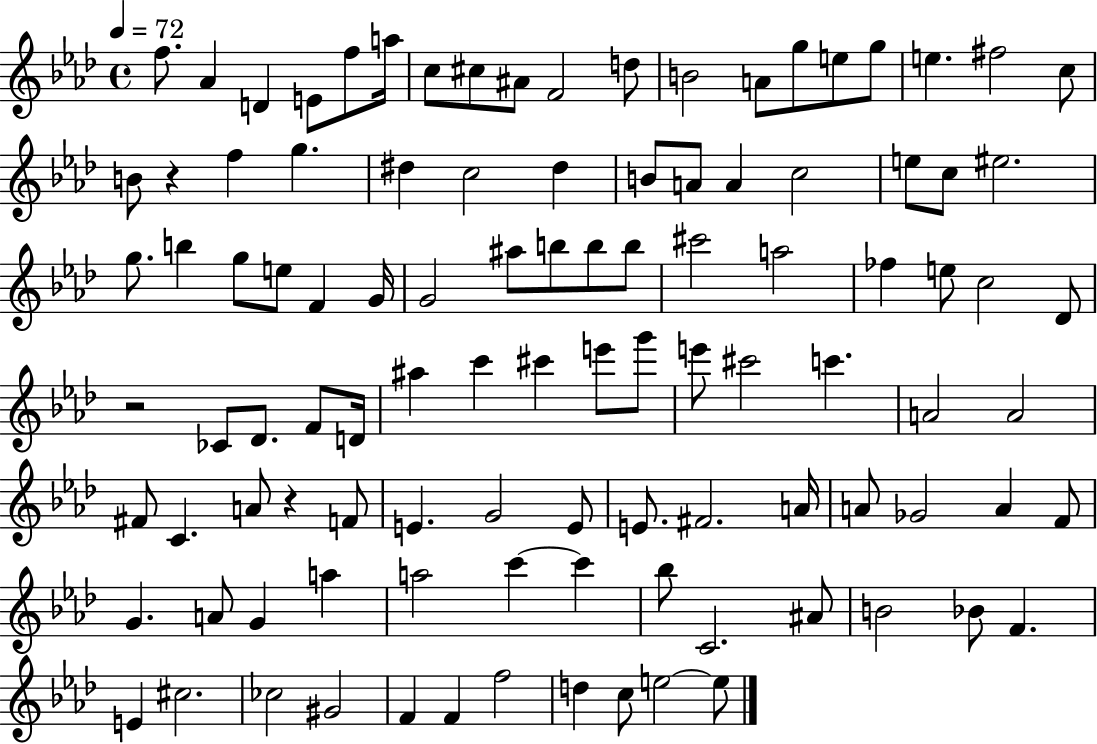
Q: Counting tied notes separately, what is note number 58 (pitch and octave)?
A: G6